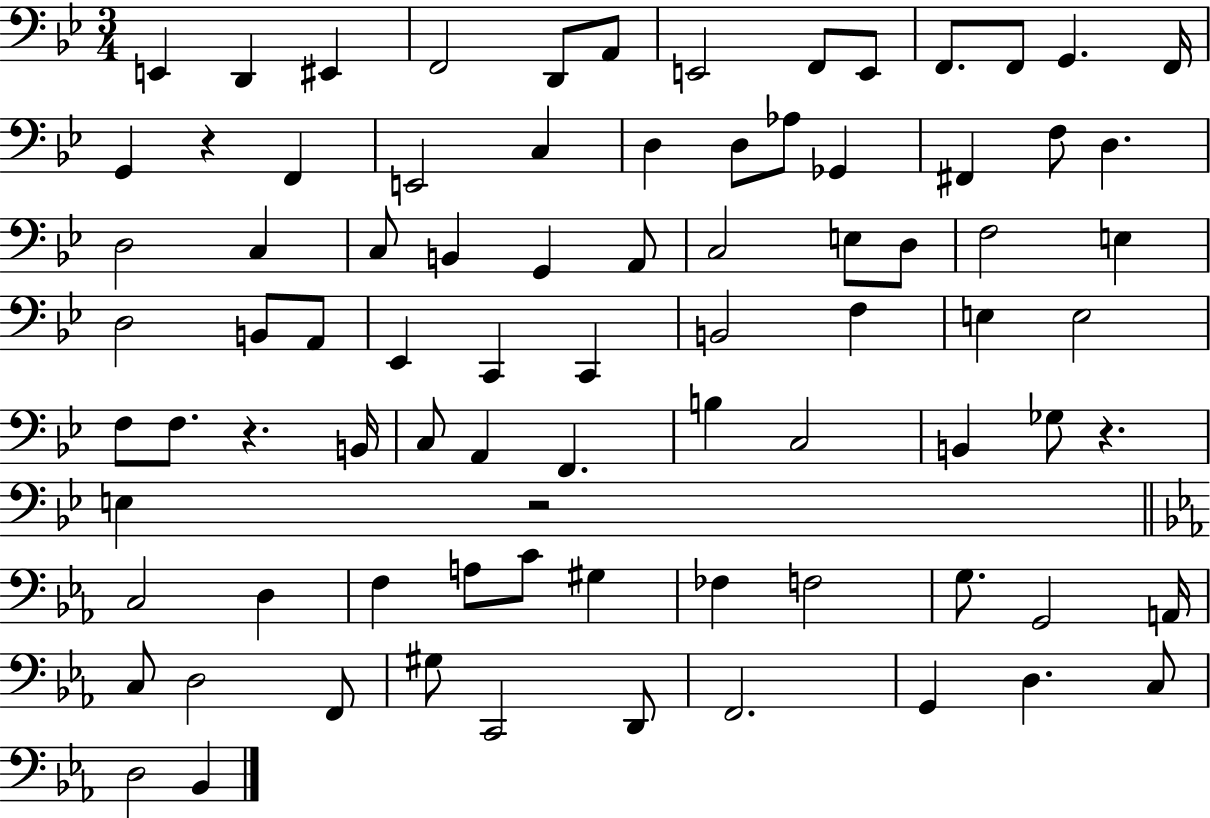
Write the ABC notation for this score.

X:1
T:
M:3/4
L:1/8
K:Bb clef=bass
=E,,2 D,,2 ^E,,2 | F,,4 D,, A,, | =E,,4 F,, =E,, | F,,3/2 F,, G,,3 F,,/2 |
G,,2 z2 F,,2 | =E,,4 C,2 | D,2 D, _A, _G,,2 | ^F,,2 =F, D,3 |
D,4 C,2 | C, =B,,2 G,,2 A,, | C,4 =E, D, | F,4 =E,2 |
D,4 =B,, A,, | E,,2 C,,2 C,,2 | =B,,4 F,2 | =E,2 =E,4 |
F, F,3/2 z3 =B,,/2 | C, A,,2 F,,3 | =B,2 C,4 | =B,,2 _G, z3 |
=E,2 z4 ||
K:Cm clef=bass
C,4 D,2 | F,2 =A, C ^G,2 | _F,2 =F,4 | G,3/2 G,,4 =A,,/2 |
C, D,4 F,, | ^G, C,,4 D,, | F,,6 | G,,2 D,3 C, |
D,4 B,,2 |]